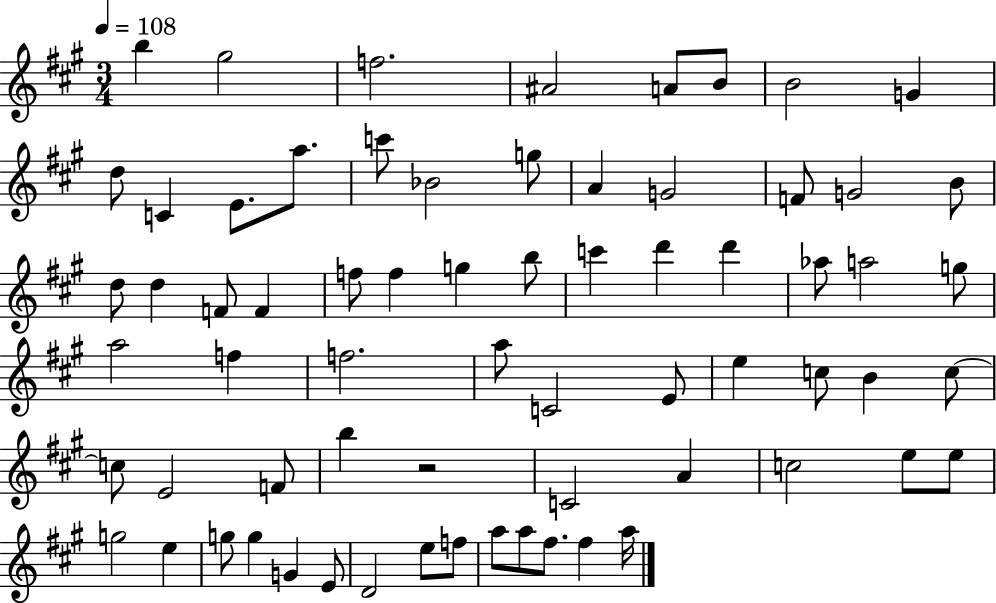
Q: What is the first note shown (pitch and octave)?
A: B5